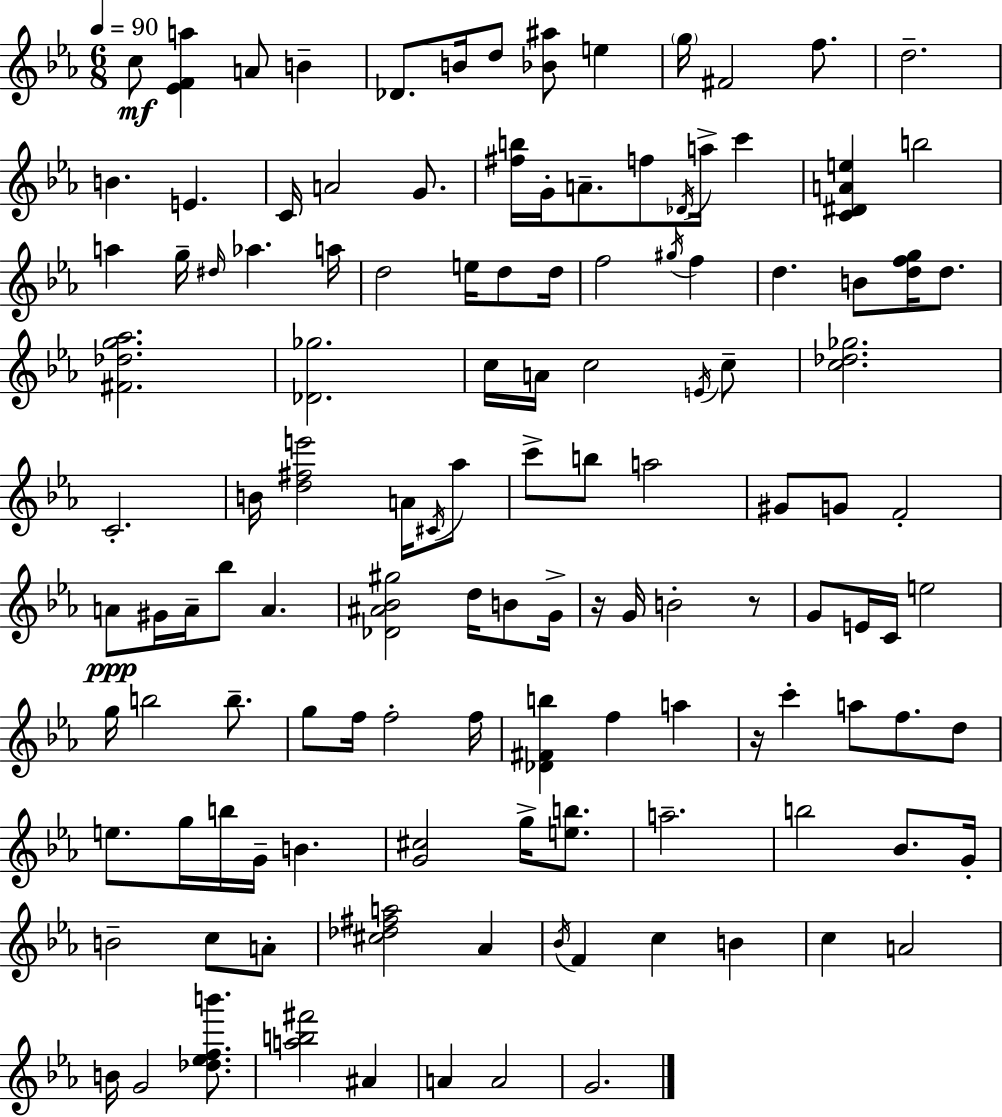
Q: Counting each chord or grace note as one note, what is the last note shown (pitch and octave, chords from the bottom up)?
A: G4